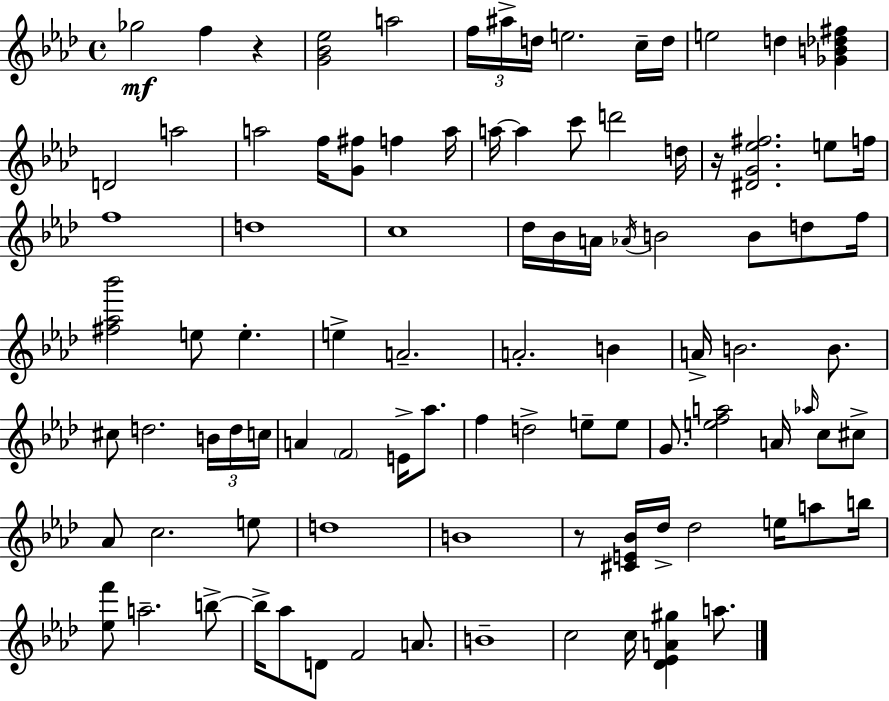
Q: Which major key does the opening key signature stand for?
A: Ab major